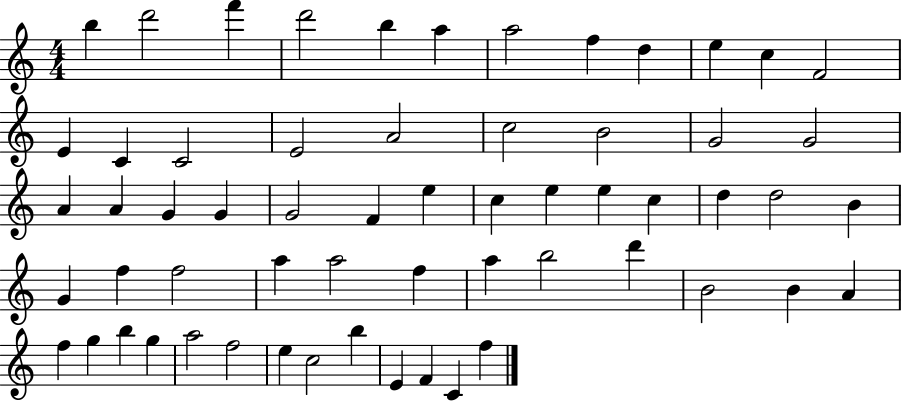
{
  \clef treble
  \numericTimeSignature
  \time 4/4
  \key c \major
  b''4 d'''2 f'''4 | d'''2 b''4 a''4 | a''2 f''4 d''4 | e''4 c''4 f'2 | \break e'4 c'4 c'2 | e'2 a'2 | c''2 b'2 | g'2 g'2 | \break a'4 a'4 g'4 g'4 | g'2 f'4 e''4 | c''4 e''4 e''4 c''4 | d''4 d''2 b'4 | \break g'4 f''4 f''2 | a''4 a''2 f''4 | a''4 b''2 d'''4 | b'2 b'4 a'4 | \break f''4 g''4 b''4 g''4 | a''2 f''2 | e''4 c''2 b''4 | e'4 f'4 c'4 f''4 | \break \bar "|."
}